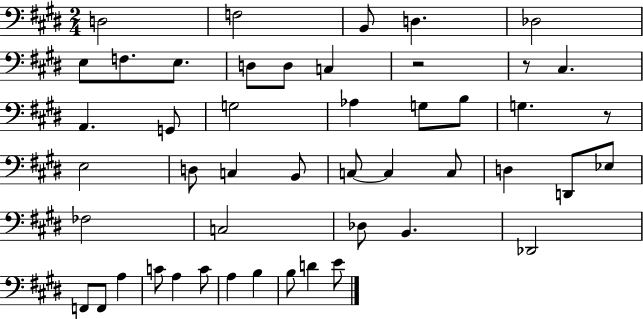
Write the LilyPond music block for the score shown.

{
  \clef bass
  \numericTimeSignature
  \time 2/4
  \key e \major
  d2 | f2 | b,8 d4. | des2 | \break e8 f8. e8. | d8 d8 c4 | r2 | r8 cis4. | \break a,4. g,8 | g2 | aes4 g8 b8 | g4. r8 | \break e2 | d8 c4 b,8 | c8~ c4 c8 | d4 d,8 ees8 | \break fes2 | c2 | des8 b,4. | des,2 | \break f,8 f,8 a4 | c'8 a4 c'8 | a4 b4 | b8 d'4 e'8 | \break \bar "|."
}